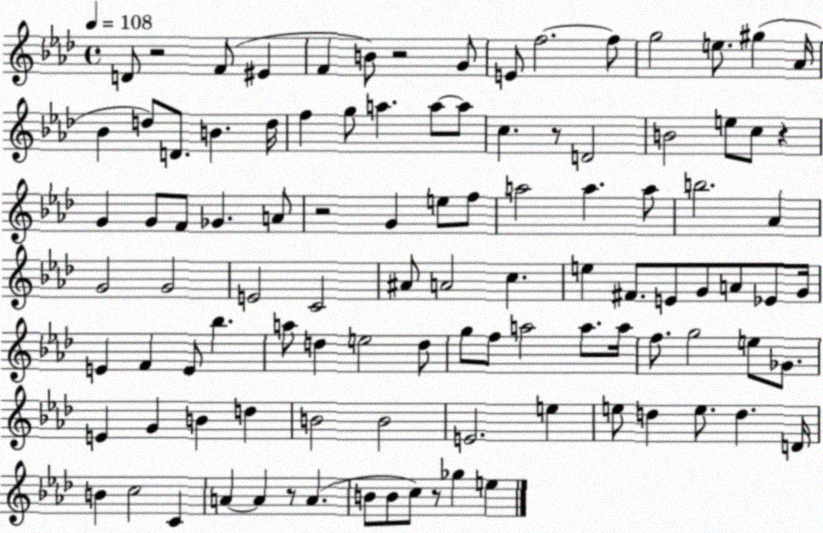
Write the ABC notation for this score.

X:1
T:
M:C
L:1/8
Q:1/4=108
K:Ab
=D z4 (F ^E2 | F2 =B) z4 G | =E f6- f | g4 =e3/2 (^g2 A/2 |
B2 =d) =D3/2 =B3 =d/2 | f2 g =a3 =a- =a | c3 z =D4 | =B4 =e c z2 |
G2 G F _G3 =A | z4 G2 =e f | =a4 =a3 =a | =b6 A2 |
G4 G4 | =E4 C4 | ^A =A4 c3 | =e2 ^F3/2 =E G =A _E G/2 |
=E2 F2 =E b3 | =a =d2 =e4 =d | g f =a4 =a3/2 =a/2 | f3/2 g4 =e _G3/2 |
=E2 G2 =B2 =d2 | =B4 =B4 | =E6 =e2 | =e =d2 =e3/2 =d3 =D/2 |
=B2 c4 C2 | =A2- =A2 z (=A3 | =B =B c) z _g2 =e2 |]